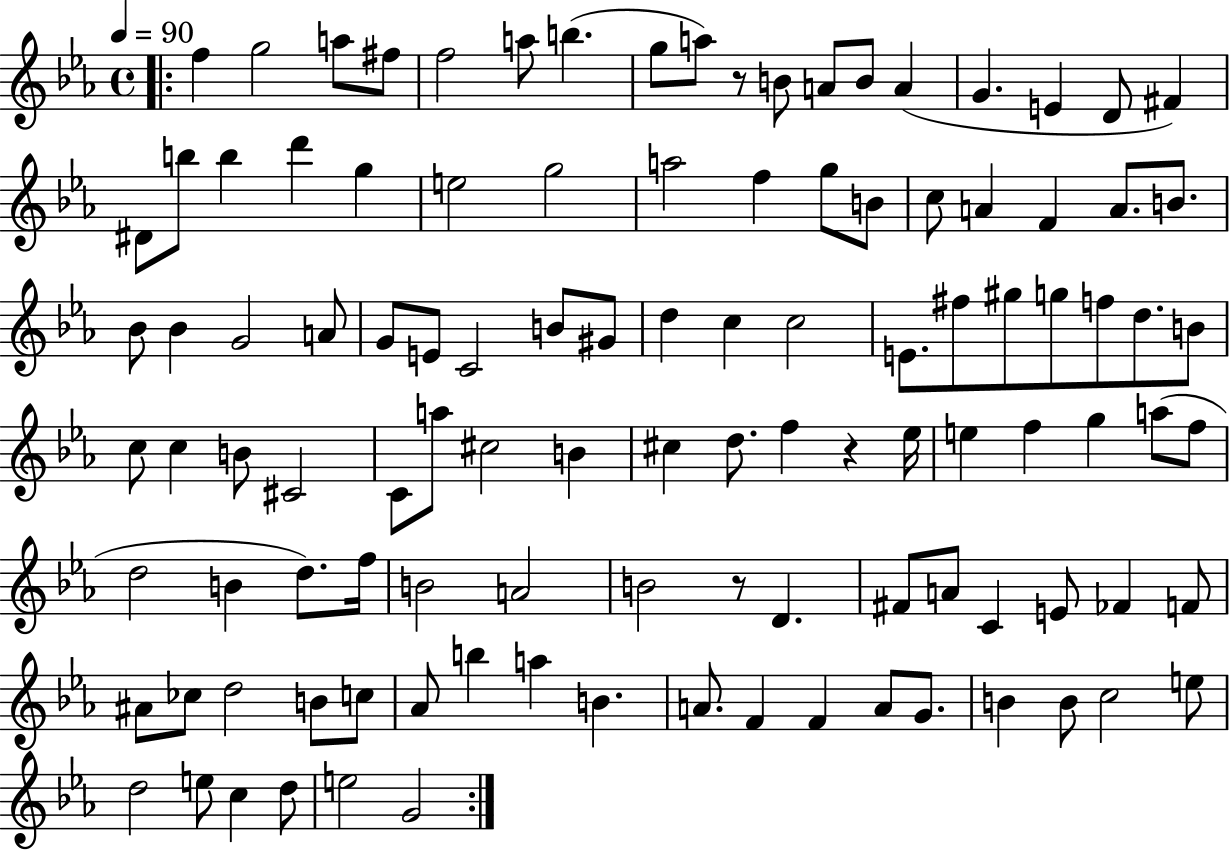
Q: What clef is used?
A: treble